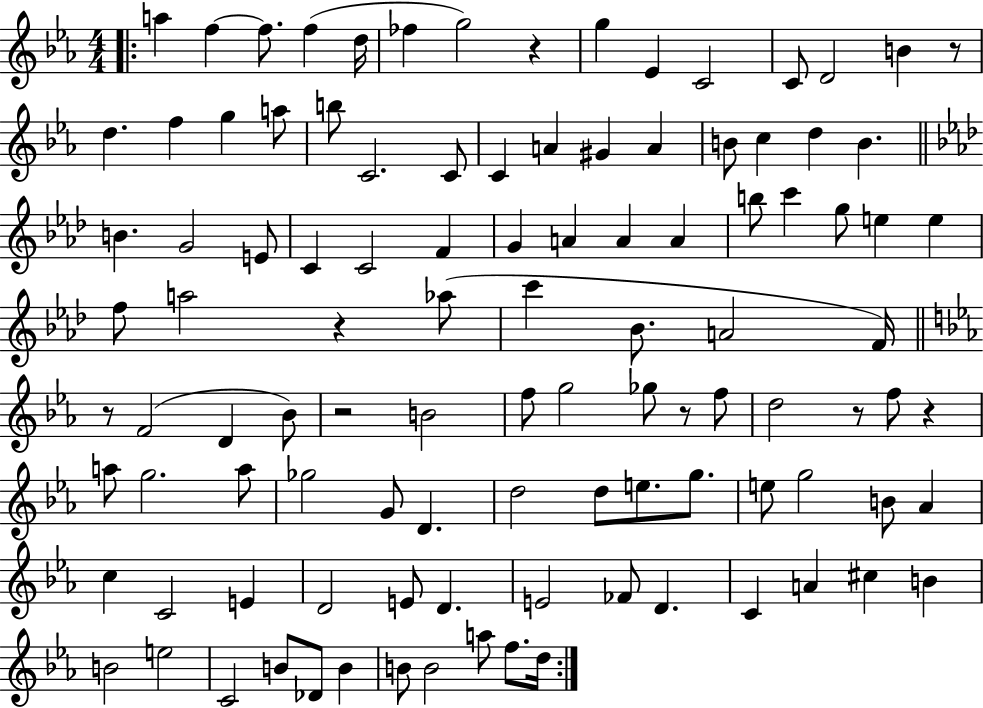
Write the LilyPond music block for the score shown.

{
  \clef treble
  \numericTimeSignature
  \time 4/4
  \key ees \major
  \repeat volta 2 { \bar ".|:" a''4 f''4~ f''8. f''4( d''16 | fes''4 g''2) r4 | g''4 ees'4 c'2 | c'8 d'2 b'4 r8 | \break d''4. f''4 g''4 a''8 | b''8 c'2. c'8 | c'4 a'4 gis'4 a'4 | b'8 c''4 d''4 b'4. | \break \bar "||" \break \key f \minor b'4. g'2 e'8 | c'4 c'2 f'4 | g'4 a'4 a'4 a'4 | b''8 c'''4 g''8 e''4 e''4 | \break f''8 a''2 r4 aes''8( | c'''4 bes'8. a'2 f'16) | \bar "||" \break \key ees \major r8 f'2( d'4 bes'8) | r2 b'2 | f''8 g''2 ges''8 r8 f''8 | d''2 r8 f''8 r4 | \break a''8 g''2. a''8 | ges''2 g'8 d'4. | d''2 d''8 e''8. g''8. | e''8 g''2 b'8 aes'4 | \break c''4 c'2 e'4 | d'2 e'8 d'4. | e'2 fes'8 d'4. | c'4 a'4 cis''4 b'4 | \break b'2 e''2 | c'2 b'8 des'8 b'4 | b'8 b'2 a''8 f''8. d''16 | }
}